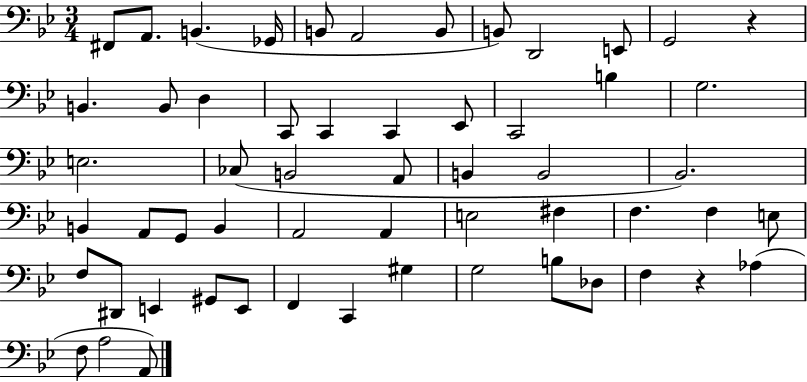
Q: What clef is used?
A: bass